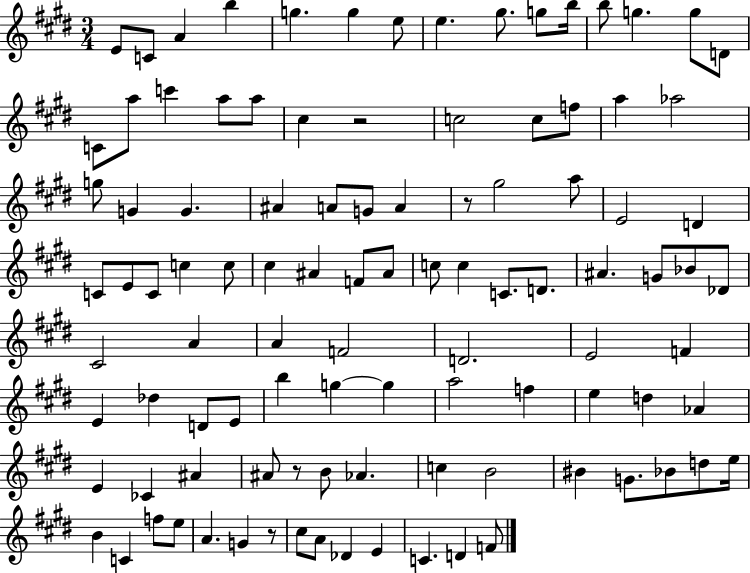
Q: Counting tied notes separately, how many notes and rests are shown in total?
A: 103